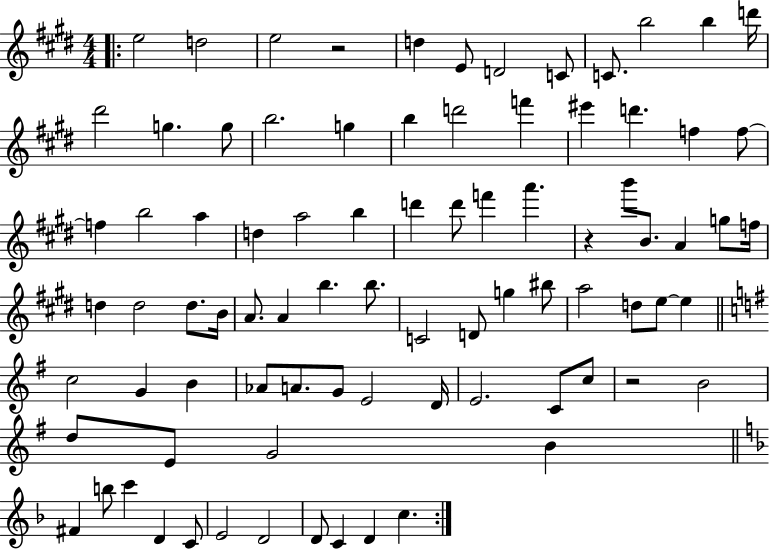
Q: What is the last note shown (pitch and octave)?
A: C5